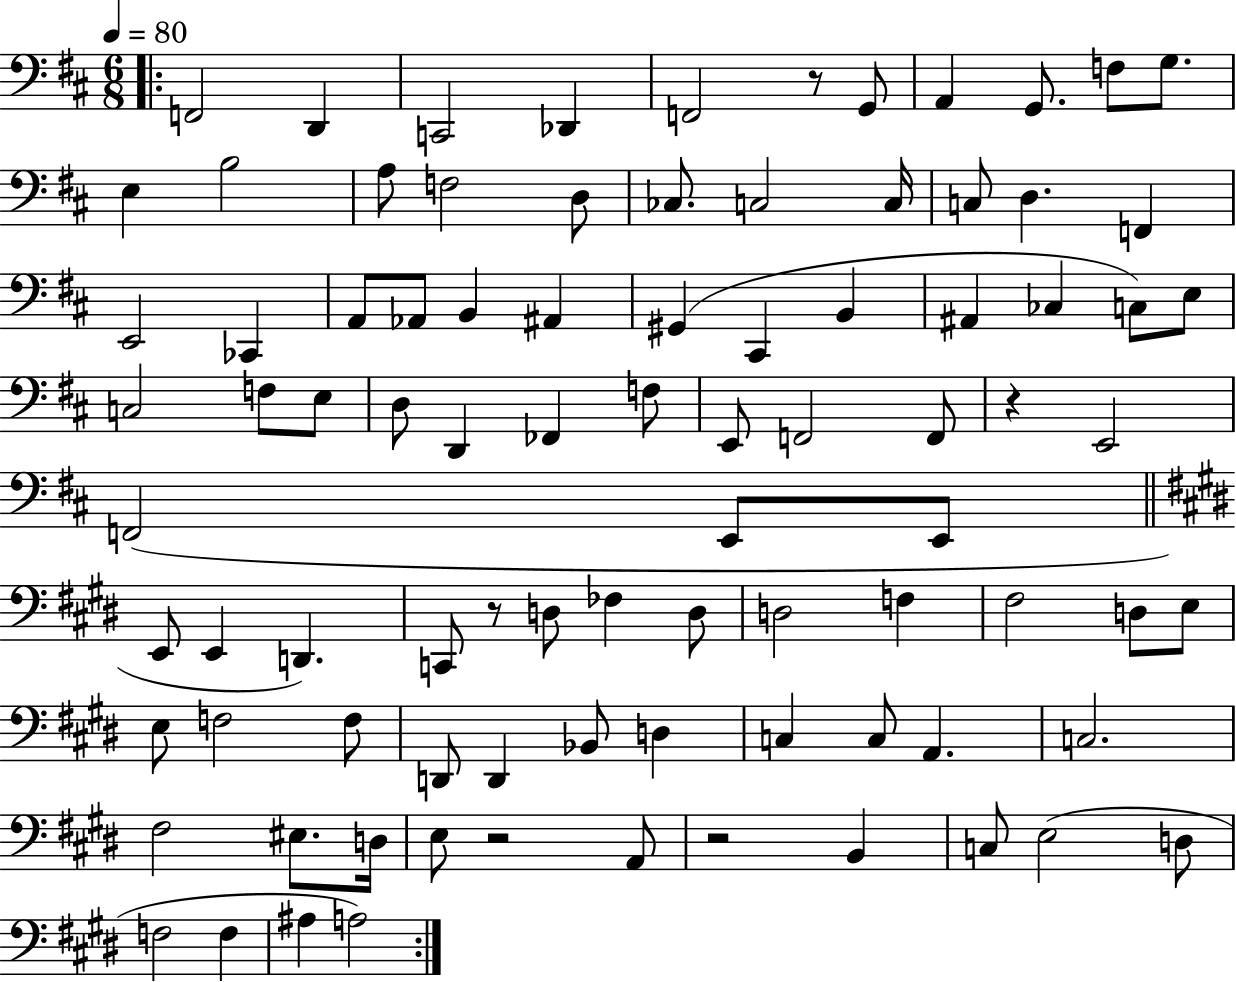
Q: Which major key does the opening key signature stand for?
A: D major